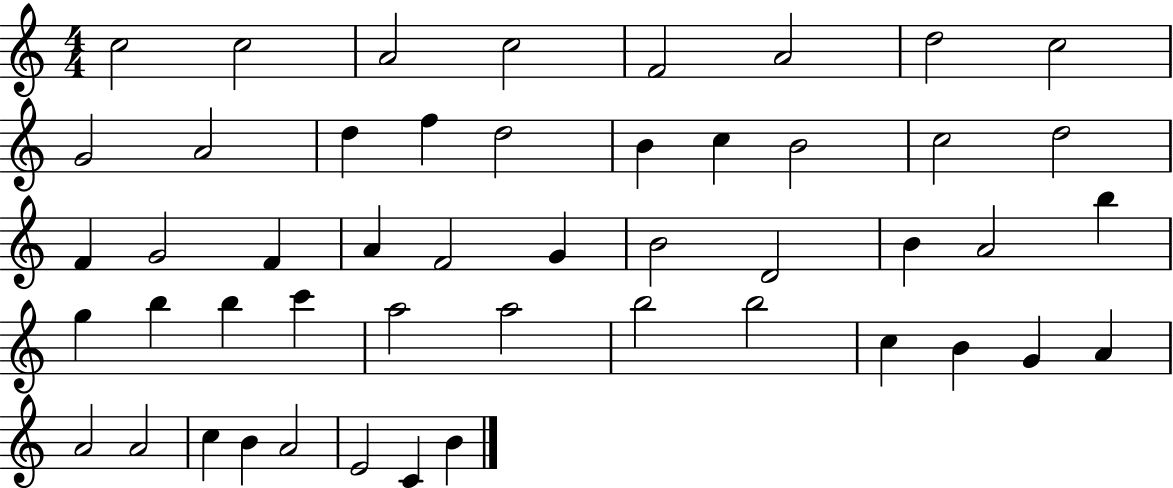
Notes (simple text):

C5/h C5/h A4/h C5/h F4/h A4/h D5/h C5/h G4/h A4/h D5/q F5/q D5/h B4/q C5/q B4/h C5/h D5/h F4/q G4/h F4/q A4/q F4/h G4/q B4/h D4/h B4/q A4/h B5/q G5/q B5/q B5/q C6/q A5/h A5/h B5/h B5/h C5/q B4/q G4/q A4/q A4/h A4/h C5/q B4/q A4/h E4/h C4/q B4/q